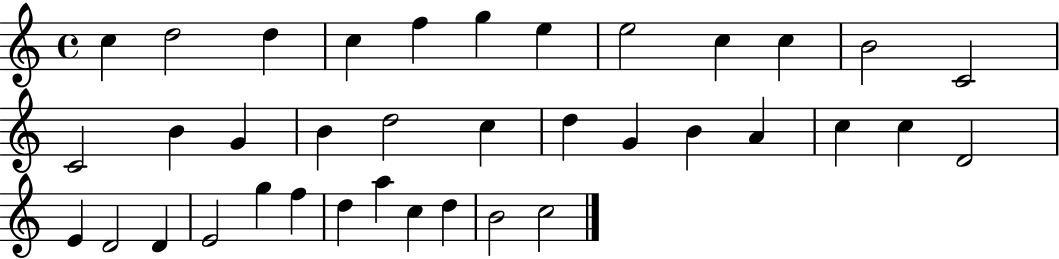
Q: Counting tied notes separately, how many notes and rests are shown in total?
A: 37